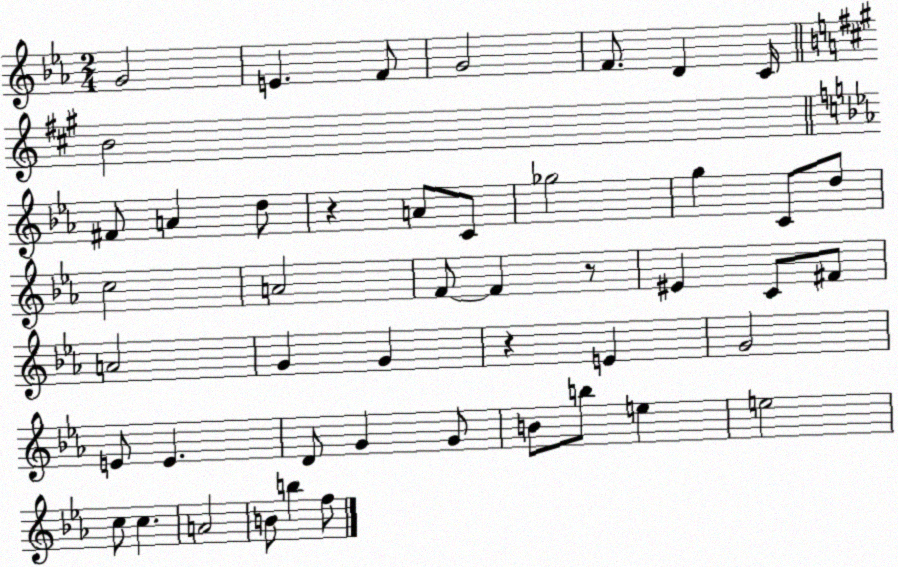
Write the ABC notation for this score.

X:1
T:
M:2/4
L:1/8
K:Eb
G4 | =E3 F | G4 | F3/2 D2 C/2 ||
K:A
B4 ||
K:Eb
^F =A2 d | z2 =A C | _g4 | g2 C d |
c4 | =A4 | F- F2 z | ^E2 C ^F |
=A4 | G2 G2 | z2 =E2 | G4 |
=E =E3 | D G2 G | =B =b =e2 | =e4 |
c c3 | =A4 | =B =b2 f |]